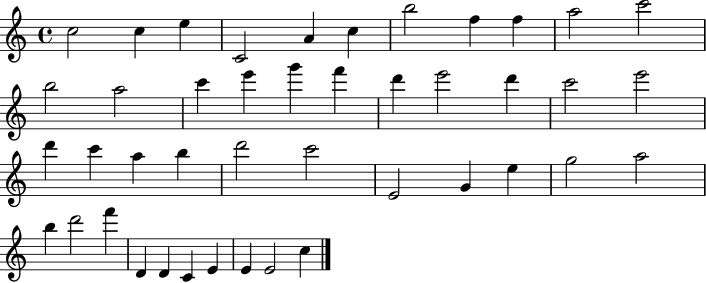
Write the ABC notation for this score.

X:1
T:
M:C
L:1/8
K:C
c4 c2 e2 | C4 A2 c2 | b4 f2 f2 | a4 c'4 |
b4 a4 | c'2 e'2 g'2 f'2 | d'2 e'4 d'2 | c'4 e'4 |
d'2 c'2 a2 b2 | d'4 c'4 | E4 G2 e2 | g4 a4 |
b2 d'4 f'2 | D2 D2 C2 E2 | E2 E4 c2 |]